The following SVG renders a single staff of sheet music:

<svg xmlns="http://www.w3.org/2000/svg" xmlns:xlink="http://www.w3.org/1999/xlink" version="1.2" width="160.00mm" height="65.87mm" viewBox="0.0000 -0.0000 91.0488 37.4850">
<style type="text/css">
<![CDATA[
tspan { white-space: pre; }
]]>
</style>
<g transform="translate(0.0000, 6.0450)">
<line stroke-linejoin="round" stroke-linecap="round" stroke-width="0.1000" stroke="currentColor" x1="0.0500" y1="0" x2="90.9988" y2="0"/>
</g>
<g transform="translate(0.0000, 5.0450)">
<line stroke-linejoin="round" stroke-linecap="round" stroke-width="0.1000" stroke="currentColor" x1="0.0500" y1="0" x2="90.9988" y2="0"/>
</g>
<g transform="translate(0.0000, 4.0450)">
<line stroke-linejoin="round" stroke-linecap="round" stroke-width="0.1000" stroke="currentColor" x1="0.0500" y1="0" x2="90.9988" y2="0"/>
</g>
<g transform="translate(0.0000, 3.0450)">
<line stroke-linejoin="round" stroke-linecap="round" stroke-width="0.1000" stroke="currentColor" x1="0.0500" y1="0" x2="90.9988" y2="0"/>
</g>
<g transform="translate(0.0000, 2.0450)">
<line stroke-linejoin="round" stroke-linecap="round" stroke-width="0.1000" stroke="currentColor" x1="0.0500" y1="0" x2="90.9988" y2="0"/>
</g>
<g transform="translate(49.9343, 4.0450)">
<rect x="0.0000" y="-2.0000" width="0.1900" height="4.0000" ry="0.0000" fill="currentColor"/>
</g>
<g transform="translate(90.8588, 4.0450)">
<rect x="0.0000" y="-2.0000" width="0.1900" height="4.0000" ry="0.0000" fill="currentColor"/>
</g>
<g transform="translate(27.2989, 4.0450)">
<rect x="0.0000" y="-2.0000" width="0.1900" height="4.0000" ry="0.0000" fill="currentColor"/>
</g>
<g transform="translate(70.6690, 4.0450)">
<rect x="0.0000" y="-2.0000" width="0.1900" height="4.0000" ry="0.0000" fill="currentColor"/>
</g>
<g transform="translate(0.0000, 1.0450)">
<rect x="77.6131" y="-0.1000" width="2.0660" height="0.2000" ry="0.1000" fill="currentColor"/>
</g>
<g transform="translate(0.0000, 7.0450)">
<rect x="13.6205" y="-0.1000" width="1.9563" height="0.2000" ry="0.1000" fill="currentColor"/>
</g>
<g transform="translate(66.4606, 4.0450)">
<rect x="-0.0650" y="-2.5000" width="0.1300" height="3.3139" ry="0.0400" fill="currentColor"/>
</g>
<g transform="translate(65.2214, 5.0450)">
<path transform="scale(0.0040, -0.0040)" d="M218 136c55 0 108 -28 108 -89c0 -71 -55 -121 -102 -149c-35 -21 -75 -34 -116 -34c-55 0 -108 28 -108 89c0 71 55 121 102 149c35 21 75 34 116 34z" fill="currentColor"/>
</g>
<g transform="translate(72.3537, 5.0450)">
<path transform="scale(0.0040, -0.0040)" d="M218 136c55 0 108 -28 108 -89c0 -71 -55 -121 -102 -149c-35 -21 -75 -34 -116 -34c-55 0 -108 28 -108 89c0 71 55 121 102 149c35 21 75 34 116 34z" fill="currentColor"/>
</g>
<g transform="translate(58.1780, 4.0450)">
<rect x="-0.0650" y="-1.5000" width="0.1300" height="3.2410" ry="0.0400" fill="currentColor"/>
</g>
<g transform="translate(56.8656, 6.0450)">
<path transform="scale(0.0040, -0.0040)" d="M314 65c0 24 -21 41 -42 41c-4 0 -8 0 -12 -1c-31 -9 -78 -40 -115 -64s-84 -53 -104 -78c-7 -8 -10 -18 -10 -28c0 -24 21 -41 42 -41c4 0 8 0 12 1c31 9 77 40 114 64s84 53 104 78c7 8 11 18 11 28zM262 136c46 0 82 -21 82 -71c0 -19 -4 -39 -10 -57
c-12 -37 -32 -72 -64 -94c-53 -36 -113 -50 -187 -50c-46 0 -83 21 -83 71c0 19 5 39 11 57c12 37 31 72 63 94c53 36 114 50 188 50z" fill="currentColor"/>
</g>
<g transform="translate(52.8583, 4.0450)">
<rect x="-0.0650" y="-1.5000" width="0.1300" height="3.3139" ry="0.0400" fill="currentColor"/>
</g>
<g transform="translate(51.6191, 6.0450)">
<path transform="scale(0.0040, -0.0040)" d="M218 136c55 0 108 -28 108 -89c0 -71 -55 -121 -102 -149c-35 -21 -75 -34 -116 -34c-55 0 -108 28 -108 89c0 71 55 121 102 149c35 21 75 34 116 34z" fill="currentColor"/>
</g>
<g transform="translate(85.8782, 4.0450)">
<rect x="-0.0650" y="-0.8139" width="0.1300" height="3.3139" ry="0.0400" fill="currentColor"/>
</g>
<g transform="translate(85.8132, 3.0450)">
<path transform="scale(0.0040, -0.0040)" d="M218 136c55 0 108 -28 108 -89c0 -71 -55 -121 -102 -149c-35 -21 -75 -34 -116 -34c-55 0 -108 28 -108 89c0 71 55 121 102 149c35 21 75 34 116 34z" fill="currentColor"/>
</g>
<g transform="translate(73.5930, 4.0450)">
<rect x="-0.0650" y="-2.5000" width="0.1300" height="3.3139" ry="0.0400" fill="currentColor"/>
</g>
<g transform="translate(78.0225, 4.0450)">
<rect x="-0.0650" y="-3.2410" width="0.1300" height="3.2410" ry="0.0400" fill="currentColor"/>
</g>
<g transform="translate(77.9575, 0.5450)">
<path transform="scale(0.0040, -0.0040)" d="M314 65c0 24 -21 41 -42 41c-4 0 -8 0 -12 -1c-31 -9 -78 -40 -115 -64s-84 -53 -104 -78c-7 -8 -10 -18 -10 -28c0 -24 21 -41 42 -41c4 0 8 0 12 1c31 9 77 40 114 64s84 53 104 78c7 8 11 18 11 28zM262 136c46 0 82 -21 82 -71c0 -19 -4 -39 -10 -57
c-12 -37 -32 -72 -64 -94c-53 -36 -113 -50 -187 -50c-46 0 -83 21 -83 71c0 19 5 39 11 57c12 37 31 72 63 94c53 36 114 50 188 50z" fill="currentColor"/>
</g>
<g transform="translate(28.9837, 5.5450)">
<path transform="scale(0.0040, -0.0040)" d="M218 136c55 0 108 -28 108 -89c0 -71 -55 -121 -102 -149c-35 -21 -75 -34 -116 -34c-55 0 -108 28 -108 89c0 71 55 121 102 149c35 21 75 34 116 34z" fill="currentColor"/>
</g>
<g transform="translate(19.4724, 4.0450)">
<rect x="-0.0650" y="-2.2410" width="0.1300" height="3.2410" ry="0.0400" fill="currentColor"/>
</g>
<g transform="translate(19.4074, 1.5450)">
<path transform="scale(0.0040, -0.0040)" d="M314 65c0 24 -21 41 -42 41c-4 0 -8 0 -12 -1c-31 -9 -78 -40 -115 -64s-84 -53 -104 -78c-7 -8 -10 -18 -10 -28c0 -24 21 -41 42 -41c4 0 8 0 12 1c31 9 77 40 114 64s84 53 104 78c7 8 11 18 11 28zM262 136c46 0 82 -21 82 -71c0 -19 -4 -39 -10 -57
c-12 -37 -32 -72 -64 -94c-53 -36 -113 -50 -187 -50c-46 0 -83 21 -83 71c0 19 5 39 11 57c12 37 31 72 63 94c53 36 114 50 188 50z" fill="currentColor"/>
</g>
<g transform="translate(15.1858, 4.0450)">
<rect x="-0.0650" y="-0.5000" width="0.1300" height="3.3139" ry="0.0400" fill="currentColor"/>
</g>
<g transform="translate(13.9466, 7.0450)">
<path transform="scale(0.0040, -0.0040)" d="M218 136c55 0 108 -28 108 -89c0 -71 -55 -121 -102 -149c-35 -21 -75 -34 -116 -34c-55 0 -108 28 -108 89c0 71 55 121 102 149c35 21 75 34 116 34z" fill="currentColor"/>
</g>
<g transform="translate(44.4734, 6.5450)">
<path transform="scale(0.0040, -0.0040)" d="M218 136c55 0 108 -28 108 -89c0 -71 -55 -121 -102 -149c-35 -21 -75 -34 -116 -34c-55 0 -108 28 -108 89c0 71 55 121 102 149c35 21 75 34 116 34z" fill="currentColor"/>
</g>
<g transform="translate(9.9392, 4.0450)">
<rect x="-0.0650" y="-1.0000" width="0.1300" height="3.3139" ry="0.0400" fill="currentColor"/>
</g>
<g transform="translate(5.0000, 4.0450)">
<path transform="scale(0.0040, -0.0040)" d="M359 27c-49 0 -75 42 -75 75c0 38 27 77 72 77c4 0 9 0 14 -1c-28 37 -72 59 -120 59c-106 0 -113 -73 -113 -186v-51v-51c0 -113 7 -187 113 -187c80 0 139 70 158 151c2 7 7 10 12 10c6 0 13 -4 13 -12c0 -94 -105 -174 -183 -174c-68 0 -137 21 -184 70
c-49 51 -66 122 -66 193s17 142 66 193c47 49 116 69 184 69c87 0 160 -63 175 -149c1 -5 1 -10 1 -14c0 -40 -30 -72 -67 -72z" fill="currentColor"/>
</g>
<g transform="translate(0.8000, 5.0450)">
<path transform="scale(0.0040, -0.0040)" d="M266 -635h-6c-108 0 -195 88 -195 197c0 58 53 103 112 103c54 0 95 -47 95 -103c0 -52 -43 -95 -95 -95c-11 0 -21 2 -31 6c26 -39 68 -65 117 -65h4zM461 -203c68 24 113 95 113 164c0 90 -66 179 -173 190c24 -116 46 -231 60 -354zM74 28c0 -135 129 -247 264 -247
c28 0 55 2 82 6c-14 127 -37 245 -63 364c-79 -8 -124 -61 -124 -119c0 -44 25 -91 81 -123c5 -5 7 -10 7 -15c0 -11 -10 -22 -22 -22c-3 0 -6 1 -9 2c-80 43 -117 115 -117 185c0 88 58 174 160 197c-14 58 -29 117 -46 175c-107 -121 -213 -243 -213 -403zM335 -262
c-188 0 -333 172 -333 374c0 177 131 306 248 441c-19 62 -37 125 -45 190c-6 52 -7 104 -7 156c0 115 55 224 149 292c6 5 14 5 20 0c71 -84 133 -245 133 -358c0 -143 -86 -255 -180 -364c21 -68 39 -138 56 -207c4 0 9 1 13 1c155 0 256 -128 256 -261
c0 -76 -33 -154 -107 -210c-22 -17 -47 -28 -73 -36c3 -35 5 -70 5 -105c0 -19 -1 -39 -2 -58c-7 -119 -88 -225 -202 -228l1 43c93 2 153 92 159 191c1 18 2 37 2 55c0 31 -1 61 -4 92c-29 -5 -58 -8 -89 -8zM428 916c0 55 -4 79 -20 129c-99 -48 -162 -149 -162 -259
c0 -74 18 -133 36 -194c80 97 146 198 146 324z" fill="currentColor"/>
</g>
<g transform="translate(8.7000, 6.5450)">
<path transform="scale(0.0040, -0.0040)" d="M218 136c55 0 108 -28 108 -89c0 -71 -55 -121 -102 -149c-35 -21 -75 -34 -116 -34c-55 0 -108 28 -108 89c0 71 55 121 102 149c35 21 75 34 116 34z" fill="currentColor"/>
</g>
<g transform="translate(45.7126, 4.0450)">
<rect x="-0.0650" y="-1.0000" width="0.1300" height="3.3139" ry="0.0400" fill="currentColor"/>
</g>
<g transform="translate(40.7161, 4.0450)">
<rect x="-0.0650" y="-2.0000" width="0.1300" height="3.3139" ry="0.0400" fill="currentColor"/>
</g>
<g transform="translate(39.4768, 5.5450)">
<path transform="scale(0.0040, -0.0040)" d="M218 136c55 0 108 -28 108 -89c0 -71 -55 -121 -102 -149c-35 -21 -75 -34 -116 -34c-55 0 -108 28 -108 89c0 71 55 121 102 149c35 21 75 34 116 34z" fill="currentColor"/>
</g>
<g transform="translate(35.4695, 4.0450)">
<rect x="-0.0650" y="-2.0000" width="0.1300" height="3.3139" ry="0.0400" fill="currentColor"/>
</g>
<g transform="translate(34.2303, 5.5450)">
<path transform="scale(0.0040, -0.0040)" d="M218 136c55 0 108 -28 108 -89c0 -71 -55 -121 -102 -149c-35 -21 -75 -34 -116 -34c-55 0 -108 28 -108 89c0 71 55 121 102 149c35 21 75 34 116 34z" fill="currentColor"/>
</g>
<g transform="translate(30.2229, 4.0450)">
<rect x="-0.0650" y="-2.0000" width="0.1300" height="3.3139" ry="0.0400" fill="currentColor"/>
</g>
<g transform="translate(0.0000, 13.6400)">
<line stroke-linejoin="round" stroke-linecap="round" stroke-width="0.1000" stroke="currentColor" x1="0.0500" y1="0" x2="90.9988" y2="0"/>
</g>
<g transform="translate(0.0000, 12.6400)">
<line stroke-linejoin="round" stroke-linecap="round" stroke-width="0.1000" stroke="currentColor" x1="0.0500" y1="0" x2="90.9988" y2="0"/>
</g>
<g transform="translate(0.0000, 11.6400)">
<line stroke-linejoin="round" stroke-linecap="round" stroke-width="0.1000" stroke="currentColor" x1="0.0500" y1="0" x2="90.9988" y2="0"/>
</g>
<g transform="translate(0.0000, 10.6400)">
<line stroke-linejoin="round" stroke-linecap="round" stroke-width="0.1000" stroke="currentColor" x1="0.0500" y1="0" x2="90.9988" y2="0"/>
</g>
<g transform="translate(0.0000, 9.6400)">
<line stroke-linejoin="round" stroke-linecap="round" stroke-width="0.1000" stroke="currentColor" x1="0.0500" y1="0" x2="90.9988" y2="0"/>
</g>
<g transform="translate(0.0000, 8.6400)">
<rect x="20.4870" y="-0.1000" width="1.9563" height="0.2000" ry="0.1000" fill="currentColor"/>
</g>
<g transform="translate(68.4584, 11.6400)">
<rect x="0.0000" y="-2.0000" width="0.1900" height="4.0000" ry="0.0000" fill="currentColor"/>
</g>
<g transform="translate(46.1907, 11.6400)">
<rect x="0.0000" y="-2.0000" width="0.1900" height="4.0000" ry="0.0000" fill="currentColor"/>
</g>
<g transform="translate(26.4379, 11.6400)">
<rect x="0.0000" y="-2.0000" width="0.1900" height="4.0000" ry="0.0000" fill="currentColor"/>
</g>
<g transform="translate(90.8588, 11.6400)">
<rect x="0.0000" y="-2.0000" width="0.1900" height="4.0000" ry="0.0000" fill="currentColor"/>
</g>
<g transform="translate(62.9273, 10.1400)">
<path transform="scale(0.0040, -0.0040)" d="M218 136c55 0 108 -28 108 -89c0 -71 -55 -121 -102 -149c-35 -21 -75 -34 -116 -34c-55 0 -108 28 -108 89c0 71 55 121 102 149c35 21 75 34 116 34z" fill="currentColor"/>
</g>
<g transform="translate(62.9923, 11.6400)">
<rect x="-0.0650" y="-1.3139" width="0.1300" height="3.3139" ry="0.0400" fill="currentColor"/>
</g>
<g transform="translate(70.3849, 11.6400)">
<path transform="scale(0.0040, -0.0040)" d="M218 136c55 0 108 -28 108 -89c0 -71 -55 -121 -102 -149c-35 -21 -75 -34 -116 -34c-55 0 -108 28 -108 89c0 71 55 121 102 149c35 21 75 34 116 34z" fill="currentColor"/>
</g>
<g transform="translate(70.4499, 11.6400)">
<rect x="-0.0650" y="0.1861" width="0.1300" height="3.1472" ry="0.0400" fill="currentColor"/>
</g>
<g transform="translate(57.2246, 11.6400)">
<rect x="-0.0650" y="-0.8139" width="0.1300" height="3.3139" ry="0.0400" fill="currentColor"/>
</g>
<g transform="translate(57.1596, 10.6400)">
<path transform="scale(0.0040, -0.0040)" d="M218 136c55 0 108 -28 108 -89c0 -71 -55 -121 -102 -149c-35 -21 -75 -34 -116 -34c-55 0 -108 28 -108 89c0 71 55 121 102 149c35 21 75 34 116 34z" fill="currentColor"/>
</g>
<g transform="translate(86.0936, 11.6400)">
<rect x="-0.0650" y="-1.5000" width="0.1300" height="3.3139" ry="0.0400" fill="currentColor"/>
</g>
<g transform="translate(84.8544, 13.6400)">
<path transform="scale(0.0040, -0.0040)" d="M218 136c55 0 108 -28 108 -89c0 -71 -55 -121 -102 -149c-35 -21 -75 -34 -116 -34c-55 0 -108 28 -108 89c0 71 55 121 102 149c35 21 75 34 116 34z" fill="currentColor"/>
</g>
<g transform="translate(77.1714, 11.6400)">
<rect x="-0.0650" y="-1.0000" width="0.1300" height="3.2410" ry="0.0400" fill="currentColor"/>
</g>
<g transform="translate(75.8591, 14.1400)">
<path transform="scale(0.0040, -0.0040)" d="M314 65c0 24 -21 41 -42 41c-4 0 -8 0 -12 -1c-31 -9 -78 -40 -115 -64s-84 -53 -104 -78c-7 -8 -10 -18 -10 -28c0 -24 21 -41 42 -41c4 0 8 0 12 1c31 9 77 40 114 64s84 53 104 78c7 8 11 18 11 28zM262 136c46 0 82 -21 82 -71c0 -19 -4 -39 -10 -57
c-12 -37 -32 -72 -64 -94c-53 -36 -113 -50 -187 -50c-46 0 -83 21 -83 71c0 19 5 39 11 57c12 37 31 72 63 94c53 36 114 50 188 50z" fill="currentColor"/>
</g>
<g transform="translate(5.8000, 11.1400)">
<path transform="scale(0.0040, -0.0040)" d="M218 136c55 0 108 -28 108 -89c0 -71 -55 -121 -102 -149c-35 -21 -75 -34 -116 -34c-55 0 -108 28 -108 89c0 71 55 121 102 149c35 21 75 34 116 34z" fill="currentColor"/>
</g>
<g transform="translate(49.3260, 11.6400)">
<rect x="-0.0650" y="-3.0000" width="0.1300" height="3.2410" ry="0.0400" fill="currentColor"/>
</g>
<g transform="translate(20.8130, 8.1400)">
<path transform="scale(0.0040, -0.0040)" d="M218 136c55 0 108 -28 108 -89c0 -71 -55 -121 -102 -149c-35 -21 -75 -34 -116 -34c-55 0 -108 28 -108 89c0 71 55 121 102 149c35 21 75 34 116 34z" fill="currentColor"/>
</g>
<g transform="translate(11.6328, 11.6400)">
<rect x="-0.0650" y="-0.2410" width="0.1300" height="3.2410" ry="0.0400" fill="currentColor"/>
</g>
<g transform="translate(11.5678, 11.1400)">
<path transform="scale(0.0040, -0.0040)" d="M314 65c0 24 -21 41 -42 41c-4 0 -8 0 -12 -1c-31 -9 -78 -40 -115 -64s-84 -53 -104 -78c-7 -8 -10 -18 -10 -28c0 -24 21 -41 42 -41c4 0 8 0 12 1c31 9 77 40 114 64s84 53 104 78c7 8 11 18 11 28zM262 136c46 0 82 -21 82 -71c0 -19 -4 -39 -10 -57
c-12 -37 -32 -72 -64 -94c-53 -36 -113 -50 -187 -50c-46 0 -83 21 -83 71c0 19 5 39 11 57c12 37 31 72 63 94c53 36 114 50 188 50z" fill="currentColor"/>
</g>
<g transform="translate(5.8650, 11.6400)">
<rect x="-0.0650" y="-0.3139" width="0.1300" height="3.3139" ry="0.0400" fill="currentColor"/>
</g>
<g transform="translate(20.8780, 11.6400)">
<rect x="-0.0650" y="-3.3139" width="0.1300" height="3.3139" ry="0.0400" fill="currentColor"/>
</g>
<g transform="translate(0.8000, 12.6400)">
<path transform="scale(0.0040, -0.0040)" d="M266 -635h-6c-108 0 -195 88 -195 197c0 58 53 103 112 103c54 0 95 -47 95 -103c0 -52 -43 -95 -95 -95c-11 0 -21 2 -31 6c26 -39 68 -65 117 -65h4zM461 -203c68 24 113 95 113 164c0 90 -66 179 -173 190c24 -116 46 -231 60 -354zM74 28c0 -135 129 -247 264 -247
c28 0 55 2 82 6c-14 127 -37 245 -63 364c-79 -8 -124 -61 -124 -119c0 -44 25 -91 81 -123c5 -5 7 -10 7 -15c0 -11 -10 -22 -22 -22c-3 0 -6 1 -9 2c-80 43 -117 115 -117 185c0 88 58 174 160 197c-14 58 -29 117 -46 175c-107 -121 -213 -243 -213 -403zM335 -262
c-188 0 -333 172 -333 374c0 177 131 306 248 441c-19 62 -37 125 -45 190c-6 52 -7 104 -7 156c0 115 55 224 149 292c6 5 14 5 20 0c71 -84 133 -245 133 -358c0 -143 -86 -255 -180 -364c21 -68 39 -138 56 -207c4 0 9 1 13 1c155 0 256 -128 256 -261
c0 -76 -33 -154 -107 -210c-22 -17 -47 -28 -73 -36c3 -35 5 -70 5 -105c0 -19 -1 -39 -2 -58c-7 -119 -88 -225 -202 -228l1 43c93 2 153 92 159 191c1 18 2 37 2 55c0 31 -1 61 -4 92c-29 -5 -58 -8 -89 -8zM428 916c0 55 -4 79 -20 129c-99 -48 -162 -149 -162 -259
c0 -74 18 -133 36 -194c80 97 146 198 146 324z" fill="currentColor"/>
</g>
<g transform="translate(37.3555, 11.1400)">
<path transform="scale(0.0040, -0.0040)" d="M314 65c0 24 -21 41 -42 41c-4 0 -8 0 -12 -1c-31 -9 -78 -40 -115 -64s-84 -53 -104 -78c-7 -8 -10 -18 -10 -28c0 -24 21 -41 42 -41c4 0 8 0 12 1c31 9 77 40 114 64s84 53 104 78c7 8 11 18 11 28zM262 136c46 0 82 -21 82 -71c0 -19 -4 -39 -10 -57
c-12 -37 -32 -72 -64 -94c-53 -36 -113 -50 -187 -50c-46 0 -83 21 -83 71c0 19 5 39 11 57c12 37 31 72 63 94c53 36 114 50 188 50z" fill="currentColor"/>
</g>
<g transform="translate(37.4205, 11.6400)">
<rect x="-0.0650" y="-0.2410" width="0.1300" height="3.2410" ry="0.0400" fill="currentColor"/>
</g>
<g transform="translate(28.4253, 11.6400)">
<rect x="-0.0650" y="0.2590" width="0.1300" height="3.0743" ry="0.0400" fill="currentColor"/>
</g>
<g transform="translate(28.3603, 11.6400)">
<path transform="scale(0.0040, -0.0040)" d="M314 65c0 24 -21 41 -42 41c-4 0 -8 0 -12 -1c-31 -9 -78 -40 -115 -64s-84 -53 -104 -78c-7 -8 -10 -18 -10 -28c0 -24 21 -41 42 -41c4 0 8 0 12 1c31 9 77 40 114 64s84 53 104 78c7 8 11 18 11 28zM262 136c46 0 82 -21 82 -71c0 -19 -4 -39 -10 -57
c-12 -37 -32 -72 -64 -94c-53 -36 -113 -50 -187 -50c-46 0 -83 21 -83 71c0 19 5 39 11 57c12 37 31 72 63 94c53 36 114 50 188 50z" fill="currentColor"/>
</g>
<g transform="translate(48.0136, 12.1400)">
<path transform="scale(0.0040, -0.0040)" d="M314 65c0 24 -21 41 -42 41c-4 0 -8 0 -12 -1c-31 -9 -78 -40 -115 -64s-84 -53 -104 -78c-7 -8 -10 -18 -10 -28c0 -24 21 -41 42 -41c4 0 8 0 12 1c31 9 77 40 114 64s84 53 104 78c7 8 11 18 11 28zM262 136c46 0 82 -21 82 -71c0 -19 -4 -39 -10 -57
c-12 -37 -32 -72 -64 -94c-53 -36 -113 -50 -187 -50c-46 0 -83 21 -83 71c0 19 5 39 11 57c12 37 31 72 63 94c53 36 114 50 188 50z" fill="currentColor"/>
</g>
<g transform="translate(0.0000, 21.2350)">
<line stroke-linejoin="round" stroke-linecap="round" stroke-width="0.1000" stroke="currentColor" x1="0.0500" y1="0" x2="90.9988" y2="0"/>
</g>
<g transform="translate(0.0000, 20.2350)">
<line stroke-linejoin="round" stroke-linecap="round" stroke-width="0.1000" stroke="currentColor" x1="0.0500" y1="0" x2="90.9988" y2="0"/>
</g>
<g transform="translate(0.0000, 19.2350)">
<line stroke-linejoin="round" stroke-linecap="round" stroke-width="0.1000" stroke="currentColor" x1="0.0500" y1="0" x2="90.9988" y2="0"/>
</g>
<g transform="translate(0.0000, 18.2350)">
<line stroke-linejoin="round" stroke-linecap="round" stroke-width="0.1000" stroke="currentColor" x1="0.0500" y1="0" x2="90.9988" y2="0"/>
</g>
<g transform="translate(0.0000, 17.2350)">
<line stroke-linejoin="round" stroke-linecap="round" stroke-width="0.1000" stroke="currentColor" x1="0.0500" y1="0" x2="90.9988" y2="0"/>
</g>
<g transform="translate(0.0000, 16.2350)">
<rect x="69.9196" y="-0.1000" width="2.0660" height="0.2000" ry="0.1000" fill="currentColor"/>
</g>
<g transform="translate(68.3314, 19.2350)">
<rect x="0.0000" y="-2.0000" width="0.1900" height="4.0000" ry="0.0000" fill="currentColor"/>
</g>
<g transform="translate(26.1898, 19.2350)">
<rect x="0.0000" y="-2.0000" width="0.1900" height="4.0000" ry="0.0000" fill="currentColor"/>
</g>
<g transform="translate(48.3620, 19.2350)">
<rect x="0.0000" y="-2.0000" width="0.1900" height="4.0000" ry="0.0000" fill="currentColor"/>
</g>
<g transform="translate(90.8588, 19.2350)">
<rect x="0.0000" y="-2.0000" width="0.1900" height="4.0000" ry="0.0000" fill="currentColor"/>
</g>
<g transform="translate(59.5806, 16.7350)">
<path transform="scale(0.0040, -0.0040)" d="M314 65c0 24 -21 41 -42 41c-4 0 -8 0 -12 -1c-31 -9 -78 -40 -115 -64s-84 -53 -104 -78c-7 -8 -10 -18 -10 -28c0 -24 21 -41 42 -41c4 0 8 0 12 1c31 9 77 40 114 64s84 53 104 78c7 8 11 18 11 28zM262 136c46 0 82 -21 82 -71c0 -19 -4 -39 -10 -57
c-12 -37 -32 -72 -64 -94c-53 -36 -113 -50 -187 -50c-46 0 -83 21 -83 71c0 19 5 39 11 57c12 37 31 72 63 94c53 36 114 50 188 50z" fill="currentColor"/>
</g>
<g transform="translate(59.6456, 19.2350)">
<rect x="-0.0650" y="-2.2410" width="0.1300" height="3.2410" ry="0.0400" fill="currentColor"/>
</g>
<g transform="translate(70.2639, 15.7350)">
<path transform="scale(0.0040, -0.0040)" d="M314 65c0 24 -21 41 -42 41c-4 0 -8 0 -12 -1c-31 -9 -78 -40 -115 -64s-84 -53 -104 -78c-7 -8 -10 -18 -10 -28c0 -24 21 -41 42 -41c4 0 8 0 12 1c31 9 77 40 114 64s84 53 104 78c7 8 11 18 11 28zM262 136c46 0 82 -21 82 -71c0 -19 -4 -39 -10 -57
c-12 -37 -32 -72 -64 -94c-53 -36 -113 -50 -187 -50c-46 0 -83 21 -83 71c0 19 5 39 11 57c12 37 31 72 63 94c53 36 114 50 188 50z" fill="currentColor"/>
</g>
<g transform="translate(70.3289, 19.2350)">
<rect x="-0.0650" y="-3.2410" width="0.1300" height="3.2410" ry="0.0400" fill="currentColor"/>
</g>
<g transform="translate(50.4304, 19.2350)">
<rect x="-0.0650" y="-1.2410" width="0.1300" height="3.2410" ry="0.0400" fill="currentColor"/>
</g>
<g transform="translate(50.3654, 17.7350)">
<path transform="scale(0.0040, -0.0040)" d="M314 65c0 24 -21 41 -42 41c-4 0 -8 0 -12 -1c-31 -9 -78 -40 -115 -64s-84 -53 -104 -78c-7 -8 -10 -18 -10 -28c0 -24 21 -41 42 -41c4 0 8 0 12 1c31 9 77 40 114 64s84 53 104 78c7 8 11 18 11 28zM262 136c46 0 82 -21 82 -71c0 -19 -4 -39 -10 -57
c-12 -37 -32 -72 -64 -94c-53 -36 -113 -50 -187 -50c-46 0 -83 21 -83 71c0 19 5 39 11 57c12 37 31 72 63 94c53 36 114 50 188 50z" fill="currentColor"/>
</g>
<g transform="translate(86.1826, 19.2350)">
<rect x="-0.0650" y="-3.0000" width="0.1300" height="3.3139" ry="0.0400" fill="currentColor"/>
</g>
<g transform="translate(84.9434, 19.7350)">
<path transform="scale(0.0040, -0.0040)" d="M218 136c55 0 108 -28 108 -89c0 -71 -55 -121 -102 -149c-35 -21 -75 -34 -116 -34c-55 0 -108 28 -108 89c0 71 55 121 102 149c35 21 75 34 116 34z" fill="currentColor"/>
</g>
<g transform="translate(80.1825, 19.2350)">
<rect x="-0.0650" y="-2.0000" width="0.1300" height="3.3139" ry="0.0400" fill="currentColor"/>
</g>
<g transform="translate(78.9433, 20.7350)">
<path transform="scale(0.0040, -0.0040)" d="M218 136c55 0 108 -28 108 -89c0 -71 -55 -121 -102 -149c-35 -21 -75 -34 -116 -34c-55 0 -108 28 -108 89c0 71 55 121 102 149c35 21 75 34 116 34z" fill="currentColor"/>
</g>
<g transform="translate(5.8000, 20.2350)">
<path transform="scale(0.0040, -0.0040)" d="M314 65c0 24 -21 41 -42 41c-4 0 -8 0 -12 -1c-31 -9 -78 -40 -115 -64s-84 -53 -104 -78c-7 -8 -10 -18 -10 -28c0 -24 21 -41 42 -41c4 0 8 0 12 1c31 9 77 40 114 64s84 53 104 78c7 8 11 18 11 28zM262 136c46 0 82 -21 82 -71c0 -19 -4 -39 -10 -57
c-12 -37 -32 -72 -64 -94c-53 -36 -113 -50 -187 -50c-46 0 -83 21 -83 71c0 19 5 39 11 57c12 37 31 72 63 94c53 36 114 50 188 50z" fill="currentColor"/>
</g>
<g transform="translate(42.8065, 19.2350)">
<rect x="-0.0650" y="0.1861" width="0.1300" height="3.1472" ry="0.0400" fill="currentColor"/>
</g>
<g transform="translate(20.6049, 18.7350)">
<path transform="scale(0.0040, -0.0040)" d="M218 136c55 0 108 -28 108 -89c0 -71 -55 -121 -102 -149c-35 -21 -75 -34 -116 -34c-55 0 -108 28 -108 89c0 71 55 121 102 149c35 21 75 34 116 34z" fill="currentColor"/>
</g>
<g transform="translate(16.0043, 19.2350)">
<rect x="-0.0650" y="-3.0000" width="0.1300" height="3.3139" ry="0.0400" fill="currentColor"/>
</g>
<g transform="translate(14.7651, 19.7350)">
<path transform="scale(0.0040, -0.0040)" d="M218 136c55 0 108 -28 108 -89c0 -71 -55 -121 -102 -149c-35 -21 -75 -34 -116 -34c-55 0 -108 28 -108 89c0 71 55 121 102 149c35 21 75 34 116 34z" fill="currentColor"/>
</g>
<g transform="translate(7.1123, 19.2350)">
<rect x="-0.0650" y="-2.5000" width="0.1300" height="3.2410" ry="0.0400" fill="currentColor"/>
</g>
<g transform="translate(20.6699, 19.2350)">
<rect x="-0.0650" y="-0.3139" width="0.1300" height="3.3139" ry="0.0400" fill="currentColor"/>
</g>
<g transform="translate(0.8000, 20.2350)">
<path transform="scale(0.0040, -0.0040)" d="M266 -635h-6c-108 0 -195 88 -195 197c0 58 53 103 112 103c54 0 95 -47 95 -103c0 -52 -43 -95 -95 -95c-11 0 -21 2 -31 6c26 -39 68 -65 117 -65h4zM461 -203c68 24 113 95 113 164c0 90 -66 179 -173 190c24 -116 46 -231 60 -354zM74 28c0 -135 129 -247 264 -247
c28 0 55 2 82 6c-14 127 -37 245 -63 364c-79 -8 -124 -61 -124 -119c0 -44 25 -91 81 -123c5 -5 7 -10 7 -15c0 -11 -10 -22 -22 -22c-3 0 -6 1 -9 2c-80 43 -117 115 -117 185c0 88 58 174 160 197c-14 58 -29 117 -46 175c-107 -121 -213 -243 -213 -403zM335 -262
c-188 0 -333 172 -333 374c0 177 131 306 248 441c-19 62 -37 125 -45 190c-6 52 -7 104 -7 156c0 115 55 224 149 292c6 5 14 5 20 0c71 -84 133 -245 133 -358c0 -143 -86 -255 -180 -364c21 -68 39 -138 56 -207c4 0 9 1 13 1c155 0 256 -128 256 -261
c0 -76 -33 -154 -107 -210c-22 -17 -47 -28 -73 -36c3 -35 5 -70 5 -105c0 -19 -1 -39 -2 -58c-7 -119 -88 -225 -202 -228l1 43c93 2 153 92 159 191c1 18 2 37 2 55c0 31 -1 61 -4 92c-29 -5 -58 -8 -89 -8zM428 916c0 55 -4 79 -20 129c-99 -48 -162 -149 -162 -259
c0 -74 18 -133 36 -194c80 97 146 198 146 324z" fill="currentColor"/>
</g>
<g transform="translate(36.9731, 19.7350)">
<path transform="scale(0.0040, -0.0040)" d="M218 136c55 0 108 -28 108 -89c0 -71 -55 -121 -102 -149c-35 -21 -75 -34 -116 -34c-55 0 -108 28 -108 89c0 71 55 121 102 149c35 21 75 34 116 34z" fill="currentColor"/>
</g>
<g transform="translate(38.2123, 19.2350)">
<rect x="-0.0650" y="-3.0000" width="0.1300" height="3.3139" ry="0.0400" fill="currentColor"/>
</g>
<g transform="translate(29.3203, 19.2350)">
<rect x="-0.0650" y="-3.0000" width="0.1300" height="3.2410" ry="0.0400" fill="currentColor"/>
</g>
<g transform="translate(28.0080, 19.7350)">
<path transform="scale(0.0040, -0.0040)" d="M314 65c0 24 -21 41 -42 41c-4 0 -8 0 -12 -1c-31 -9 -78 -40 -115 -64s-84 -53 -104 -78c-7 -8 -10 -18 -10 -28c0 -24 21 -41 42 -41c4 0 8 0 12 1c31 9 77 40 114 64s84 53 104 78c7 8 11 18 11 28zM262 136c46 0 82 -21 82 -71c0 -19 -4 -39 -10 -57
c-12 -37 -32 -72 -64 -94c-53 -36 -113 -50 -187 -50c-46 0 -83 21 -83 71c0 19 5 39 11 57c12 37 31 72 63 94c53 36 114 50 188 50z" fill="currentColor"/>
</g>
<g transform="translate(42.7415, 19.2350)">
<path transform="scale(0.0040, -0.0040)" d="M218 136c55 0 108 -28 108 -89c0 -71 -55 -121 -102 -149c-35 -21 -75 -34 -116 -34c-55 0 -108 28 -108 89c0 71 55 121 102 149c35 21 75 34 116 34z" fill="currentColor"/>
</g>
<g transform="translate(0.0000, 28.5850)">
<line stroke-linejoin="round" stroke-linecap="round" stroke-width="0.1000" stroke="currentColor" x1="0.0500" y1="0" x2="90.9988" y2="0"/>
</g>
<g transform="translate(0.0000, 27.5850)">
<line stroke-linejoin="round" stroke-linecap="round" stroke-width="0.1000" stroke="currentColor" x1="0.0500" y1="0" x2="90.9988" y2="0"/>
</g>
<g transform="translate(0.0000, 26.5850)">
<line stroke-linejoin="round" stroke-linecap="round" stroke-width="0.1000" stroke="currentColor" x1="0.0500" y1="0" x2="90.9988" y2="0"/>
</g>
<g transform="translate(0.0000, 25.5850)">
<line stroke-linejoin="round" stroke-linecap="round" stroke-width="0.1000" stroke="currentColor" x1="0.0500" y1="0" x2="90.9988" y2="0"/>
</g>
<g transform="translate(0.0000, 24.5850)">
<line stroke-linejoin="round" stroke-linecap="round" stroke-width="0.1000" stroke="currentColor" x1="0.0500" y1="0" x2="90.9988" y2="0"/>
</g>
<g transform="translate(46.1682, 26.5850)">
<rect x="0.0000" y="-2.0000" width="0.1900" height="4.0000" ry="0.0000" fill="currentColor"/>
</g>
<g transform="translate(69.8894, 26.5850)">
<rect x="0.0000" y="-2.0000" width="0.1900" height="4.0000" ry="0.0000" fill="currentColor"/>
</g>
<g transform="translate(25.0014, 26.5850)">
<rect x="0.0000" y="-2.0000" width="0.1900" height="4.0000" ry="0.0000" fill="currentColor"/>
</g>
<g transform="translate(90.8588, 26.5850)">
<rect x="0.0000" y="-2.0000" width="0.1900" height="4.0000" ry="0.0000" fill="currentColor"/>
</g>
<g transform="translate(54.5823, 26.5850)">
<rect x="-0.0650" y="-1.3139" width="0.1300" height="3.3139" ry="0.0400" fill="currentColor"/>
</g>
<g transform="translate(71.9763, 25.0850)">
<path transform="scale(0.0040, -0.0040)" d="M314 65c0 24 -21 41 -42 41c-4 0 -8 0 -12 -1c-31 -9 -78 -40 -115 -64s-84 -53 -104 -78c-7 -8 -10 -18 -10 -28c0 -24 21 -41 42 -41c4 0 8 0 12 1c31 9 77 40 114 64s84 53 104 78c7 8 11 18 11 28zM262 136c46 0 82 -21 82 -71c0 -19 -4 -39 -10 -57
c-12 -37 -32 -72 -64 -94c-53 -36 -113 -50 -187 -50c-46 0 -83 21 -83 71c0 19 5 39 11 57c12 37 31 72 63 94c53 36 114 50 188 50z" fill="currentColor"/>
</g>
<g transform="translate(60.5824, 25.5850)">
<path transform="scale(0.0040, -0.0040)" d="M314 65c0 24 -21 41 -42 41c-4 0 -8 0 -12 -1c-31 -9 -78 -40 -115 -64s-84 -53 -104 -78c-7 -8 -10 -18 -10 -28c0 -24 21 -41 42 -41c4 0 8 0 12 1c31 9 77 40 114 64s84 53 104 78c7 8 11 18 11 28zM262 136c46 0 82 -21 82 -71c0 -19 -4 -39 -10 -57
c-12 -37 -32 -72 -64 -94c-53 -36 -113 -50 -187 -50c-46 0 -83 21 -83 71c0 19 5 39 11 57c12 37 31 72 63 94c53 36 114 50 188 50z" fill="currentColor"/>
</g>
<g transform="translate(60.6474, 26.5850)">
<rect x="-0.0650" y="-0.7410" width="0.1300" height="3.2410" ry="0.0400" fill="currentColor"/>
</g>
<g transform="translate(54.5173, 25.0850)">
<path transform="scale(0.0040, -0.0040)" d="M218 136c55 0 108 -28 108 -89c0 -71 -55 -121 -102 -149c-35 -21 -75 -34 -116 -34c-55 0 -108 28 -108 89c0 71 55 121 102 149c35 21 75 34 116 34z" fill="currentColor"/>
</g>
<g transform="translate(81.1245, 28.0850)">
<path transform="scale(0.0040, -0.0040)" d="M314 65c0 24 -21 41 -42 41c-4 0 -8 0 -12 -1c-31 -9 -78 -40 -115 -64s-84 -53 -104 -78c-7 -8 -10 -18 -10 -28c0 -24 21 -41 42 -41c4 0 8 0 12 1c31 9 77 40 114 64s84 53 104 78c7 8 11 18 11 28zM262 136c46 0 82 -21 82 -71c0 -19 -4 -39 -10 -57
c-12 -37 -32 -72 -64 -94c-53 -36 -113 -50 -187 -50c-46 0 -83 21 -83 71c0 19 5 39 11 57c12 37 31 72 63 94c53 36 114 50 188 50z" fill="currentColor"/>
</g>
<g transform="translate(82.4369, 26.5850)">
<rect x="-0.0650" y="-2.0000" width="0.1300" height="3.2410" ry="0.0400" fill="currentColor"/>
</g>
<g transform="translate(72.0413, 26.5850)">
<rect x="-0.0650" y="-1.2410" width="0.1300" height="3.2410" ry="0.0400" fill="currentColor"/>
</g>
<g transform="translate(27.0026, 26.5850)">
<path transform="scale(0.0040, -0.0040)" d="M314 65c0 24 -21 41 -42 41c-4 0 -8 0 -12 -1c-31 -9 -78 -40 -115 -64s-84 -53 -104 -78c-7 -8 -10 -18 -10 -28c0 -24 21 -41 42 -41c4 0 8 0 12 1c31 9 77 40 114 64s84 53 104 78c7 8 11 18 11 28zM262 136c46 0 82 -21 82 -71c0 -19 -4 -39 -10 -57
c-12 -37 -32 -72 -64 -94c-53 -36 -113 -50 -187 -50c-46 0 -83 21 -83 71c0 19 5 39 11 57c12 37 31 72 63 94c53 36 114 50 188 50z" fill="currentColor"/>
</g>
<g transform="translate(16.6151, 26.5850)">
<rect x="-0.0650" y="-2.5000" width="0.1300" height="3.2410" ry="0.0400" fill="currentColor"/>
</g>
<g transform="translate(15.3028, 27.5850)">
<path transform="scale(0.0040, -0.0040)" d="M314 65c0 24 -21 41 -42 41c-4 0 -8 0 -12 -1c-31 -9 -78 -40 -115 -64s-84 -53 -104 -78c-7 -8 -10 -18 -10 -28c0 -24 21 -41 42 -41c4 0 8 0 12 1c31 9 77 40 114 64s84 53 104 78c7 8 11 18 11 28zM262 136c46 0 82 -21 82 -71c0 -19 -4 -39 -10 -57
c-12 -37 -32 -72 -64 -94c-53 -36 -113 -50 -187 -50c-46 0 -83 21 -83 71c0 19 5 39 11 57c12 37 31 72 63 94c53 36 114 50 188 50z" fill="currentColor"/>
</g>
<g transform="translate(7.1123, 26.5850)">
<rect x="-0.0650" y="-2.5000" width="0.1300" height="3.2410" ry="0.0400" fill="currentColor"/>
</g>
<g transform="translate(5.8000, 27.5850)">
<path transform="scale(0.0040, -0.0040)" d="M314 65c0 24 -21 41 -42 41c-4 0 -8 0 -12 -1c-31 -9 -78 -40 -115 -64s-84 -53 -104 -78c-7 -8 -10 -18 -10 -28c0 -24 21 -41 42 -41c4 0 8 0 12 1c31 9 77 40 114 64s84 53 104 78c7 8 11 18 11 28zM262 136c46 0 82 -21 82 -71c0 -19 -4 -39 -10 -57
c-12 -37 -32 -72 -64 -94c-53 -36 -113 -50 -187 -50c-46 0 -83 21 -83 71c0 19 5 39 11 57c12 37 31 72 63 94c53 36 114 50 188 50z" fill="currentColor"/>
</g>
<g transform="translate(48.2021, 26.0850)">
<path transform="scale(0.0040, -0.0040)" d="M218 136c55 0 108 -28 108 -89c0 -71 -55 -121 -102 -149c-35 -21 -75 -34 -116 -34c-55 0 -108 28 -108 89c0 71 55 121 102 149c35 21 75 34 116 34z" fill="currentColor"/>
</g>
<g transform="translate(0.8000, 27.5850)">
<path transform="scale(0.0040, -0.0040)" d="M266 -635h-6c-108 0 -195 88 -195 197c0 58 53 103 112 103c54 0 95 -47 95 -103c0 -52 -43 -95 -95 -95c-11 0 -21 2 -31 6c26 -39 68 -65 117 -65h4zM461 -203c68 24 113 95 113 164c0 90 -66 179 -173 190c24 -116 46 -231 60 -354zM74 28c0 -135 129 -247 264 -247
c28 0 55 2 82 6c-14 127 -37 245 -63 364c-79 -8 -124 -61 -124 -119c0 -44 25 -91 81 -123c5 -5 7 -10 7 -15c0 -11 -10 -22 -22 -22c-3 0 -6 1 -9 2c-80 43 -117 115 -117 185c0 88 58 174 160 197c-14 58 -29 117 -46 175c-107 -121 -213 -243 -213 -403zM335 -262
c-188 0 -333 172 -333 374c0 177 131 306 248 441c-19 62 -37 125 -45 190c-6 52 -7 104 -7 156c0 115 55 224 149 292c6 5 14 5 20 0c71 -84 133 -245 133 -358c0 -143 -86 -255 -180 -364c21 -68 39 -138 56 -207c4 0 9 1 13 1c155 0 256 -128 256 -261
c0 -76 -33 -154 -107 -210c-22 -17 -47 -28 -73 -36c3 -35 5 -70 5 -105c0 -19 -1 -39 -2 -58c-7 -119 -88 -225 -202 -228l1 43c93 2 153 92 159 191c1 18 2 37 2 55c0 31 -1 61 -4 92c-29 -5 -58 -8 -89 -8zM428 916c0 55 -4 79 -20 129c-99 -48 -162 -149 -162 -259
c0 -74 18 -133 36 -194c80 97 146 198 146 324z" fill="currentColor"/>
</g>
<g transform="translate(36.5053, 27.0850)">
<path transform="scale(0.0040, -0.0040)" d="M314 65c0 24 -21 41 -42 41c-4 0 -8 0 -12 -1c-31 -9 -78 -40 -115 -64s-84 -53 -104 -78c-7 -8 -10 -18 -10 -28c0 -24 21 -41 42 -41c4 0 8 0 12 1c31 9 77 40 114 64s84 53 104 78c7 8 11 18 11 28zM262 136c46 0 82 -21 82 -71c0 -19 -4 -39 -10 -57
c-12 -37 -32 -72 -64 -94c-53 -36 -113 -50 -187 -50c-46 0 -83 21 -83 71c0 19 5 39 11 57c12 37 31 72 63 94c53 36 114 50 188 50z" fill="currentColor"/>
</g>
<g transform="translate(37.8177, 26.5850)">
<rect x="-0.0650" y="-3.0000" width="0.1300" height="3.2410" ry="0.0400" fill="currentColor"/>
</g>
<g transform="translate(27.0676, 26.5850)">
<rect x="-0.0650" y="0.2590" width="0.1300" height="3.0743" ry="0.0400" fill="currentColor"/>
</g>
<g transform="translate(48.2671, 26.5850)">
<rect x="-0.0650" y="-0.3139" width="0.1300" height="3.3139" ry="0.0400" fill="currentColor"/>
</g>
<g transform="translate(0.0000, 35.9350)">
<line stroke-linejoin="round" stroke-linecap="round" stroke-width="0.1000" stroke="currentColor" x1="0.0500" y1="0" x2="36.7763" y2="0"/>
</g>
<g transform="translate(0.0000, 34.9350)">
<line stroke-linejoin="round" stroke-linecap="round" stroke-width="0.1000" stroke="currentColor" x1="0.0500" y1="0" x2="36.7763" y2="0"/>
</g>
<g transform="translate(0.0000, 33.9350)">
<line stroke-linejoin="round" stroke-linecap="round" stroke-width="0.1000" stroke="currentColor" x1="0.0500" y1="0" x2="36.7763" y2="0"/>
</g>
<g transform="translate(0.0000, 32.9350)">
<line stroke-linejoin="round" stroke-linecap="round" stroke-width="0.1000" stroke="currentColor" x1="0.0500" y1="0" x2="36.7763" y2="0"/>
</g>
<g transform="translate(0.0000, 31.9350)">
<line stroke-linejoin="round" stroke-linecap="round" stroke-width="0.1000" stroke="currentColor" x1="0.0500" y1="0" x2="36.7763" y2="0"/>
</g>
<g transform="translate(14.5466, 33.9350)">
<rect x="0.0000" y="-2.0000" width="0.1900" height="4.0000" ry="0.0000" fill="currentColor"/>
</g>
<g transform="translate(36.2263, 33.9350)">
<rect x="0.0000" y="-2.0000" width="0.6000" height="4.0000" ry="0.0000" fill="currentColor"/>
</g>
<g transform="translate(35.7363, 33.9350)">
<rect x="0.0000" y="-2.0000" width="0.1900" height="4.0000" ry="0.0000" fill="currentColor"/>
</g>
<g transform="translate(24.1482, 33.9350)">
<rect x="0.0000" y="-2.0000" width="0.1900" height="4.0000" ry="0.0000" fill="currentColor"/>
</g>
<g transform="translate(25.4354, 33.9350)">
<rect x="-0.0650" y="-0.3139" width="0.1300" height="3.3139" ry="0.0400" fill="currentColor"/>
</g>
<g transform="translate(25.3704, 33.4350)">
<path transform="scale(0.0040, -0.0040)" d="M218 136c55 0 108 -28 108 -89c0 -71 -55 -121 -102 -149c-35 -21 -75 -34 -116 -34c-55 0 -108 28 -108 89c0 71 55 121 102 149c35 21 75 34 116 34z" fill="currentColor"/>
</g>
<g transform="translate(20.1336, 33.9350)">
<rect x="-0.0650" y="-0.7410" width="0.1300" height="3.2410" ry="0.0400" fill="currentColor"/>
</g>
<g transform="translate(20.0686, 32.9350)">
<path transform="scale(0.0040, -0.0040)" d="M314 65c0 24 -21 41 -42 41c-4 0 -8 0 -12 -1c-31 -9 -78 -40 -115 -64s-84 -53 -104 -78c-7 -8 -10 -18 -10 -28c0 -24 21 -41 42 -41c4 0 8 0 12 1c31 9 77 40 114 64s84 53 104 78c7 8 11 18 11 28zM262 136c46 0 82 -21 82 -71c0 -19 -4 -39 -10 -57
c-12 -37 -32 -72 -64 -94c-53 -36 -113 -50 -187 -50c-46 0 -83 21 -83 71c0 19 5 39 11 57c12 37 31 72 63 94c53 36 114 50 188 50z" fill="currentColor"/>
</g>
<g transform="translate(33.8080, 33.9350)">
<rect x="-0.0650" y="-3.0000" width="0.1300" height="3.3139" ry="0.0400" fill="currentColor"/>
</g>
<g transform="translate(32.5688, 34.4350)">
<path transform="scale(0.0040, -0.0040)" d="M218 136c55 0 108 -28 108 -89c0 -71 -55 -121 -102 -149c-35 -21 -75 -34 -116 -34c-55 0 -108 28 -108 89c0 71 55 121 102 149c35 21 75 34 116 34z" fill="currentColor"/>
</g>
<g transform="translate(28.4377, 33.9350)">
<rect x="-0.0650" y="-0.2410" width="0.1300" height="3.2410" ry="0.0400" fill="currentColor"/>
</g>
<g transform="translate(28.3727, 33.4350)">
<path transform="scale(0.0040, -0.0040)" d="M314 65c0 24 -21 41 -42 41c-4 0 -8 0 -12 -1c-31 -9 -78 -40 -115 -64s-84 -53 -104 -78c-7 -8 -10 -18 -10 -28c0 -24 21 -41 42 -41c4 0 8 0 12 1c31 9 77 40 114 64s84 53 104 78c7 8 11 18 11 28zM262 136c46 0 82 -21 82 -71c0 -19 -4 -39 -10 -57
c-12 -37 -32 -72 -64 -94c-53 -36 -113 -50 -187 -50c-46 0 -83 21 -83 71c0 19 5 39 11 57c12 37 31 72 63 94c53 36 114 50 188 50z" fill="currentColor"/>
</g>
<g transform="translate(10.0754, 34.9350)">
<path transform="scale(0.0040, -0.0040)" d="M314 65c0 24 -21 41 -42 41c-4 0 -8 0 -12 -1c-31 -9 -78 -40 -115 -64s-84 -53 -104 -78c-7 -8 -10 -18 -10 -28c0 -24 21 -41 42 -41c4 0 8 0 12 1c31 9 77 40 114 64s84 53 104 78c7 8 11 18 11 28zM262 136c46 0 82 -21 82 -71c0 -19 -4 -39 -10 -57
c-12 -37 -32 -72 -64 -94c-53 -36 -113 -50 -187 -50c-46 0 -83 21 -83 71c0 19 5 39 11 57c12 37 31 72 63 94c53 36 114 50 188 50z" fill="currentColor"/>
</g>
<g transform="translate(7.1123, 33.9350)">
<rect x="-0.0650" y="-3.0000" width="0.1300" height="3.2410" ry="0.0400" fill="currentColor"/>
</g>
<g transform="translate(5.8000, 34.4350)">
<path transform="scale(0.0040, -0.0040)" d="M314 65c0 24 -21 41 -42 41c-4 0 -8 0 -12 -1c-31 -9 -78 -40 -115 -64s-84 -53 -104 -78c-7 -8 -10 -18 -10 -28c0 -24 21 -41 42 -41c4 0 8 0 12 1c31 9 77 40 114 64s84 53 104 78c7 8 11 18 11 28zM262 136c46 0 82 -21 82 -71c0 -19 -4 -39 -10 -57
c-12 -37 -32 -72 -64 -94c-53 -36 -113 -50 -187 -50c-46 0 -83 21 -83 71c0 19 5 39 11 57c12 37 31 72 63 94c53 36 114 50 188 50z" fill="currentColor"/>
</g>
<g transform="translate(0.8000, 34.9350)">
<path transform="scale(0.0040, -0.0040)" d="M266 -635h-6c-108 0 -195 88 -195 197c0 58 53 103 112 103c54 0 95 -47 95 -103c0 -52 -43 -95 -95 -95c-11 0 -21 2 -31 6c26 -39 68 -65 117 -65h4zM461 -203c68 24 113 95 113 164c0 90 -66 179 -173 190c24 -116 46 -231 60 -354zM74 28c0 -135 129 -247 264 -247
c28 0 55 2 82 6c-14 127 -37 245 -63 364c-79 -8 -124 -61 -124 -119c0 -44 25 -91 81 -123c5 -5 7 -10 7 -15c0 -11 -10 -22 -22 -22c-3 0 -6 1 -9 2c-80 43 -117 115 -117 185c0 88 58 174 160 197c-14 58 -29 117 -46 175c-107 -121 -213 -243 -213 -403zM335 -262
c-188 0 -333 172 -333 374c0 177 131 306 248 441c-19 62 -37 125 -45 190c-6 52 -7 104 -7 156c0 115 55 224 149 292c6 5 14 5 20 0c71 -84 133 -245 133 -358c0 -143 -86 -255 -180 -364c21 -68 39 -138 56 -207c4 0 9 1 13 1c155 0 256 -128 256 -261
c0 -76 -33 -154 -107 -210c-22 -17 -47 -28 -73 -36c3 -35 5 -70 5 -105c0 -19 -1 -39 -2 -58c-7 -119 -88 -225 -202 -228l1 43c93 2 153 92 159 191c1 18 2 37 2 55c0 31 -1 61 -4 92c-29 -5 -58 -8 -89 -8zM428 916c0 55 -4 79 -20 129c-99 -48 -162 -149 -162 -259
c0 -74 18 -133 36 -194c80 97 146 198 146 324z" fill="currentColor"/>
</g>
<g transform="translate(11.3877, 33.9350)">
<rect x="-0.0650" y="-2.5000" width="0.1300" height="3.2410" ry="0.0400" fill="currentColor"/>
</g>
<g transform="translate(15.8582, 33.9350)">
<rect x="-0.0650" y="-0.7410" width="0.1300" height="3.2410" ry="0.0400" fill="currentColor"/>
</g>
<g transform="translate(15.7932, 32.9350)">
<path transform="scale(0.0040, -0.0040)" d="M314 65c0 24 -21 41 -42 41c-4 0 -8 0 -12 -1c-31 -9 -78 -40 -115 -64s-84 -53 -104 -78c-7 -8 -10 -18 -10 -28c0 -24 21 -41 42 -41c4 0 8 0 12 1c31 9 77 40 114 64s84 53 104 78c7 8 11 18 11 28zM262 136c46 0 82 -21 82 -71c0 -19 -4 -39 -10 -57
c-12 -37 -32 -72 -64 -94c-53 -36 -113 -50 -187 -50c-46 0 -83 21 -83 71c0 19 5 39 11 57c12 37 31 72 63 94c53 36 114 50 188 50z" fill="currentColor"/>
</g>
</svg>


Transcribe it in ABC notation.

X:1
T:
M:C
L:1/8
K:C
D2 C2 g4 | F2 F2 F2 D2 | E2 E4 G2 | G2 b4 d2 |
c2 c4 b2 | B4 c4 | A4 d2 e2 | B2 D4 E2 |
G4 A2 c2 | A4 A2 B2 | e4 g4 | b4 F2 A2 |
G4 G4 | B4 A4 | c2 e2 d4 | e4 F4 |
A4 G4 | d4 d4 | c2 c4 A2 |]